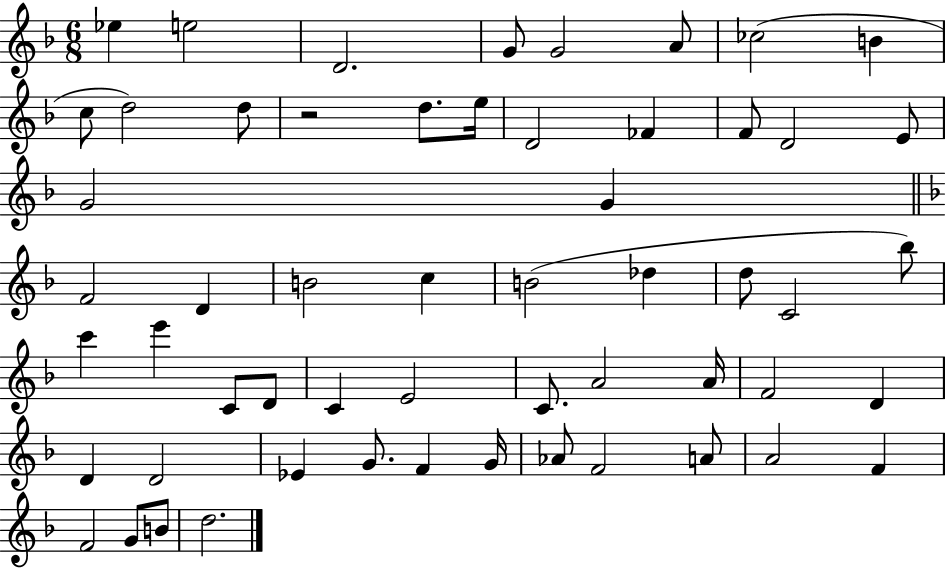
Eb5/q E5/h D4/h. G4/e G4/h A4/e Cb5/h B4/q C5/e D5/h D5/e R/h D5/e. E5/s D4/h Fb4/q F4/e D4/h E4/e G4/h G4/q F4/h D4/q B4/h C5/q B4/h Db5/q D5/e C4/h Bb5/e C6/q E6/q C4/e D4/e C4/q E4/h C4/e. A4/h A4/s F4/h D4/q D4/q D4/h Eb4/q G4/e. F4/q G4/s Ab4/e F4/h A4/e A4/h F4/q F4/h G4/e B4/e D5/h.